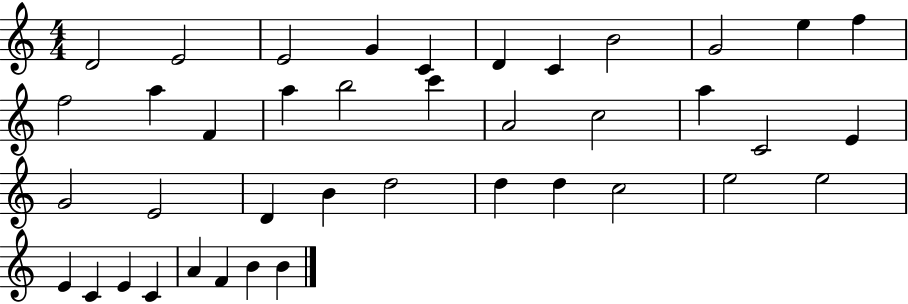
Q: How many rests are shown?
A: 0